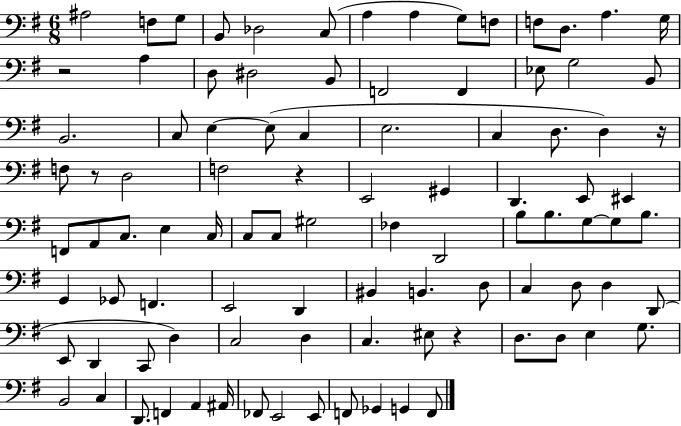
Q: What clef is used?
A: bass